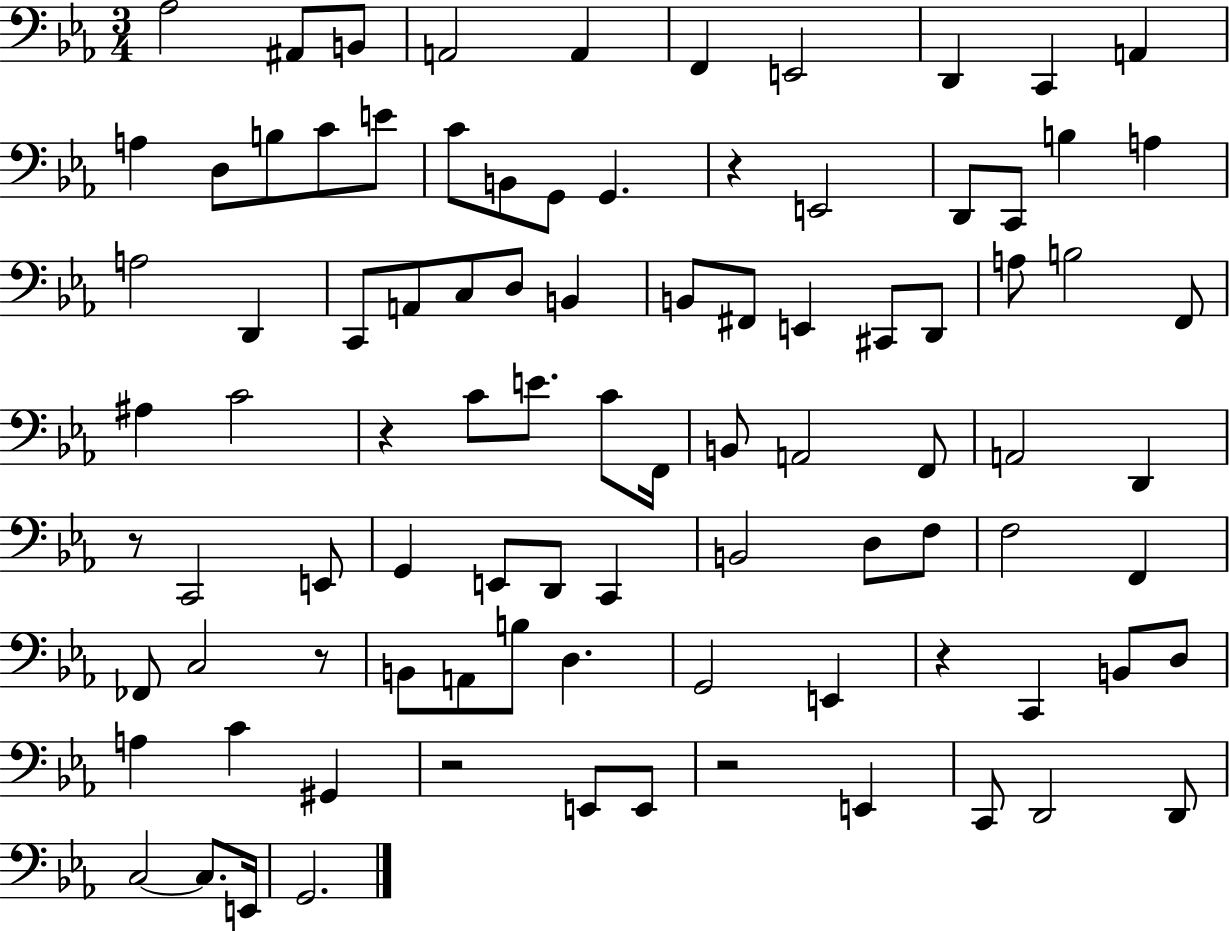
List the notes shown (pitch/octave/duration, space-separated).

Ab3/h A#2/e B2/e A2/h A2/q F2/q E2/h D2/q C2/q A2/q A3/q D3/e B3/e C4/e E4/e C4/e B2/e G2/e G2/q. R/q E2/h D2/e C2/e B3/q A3/q A3/h D2/q C2/e A2/e C3/e D3/e B2/q B2/e F#2/e E2/q C#2/e D2/e A3/e B3/h F2/e A#3/q C4/h R/q C4/e E4/e. C4/e F2/s B2/e A2/h F2/e A2/h D2/q R/e C2/h E2/e G2/q E2/e D2/e C2/q B2/h D3/e F3/e F3/h F2/q Fb2/e C3/h R/e B2/e A2/e B3/e D3/q. G2/h E2/q R/q C2/q B2/e D3/e A3/q C4/q G#2/q R/h E2/e E2/e R/h E2/q C2/e D2/h D2/e C3/h C3/e. E2/s G2/h.